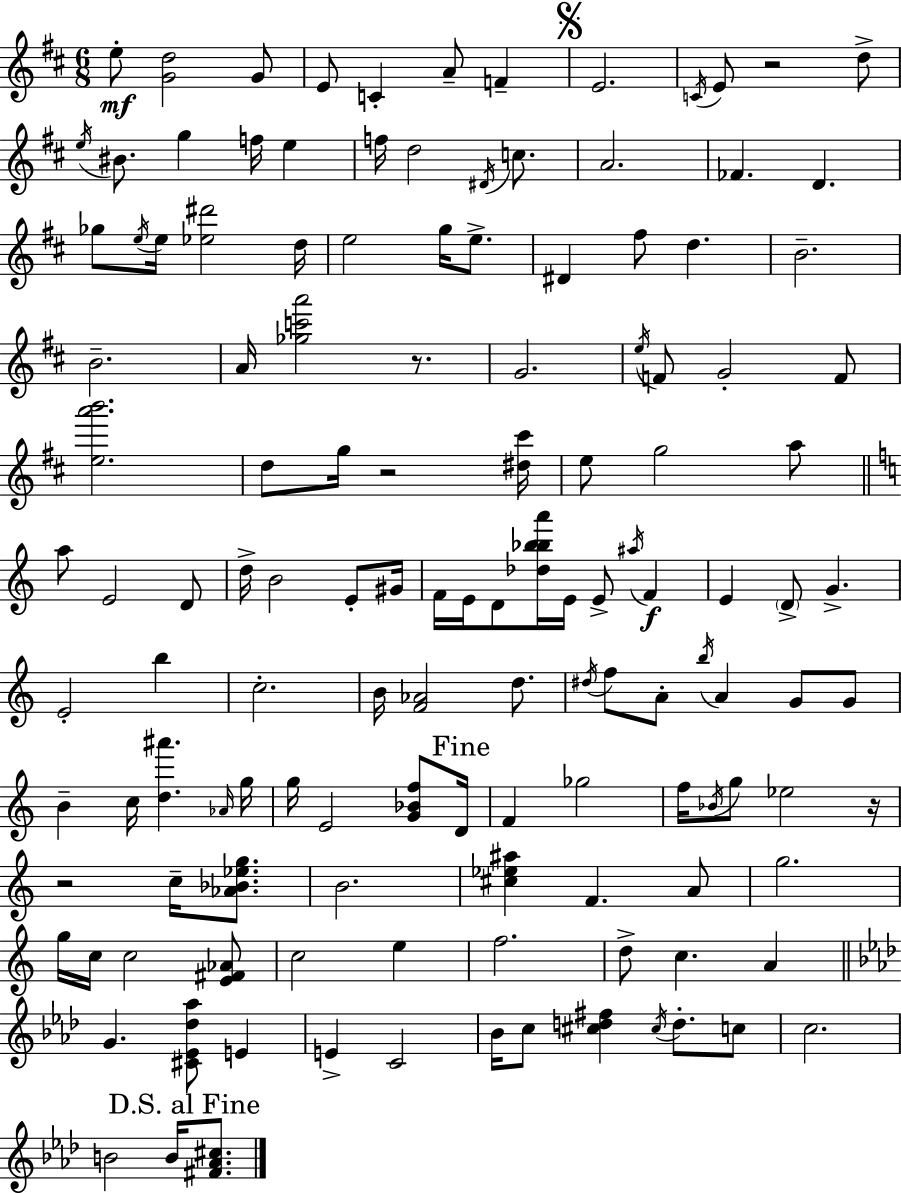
{
  \clef treble
  \numericTimeSignature
  \time 6/8
  \key d \major
  e''8-.\mf <g' d''>2 g'8 | e'8 c'4-. a'8-- f'4-- | \mark \markup { \musicglyph "scripts.segno" } e'2. | \acciaccatura { c'16 } e'8 r2 d''8-> | \break \acciaccatura { e''16 } bis'8. g''4 f''16 e''4 | f''16 d''2 \acciaccatura { dis'16 } c''8. | a'2. | fes'4. d'4. | \break ges''8 \acciaccatura { e''16 } e''16 <ees'' dis'''>2 d''16 | e''2 g''16 e''8.-> | dis'4 fis''8 d''4. | b'2.-- | \break b'2.-- | a'16 <ges'' c''' a'''>2 r8. | g'2. | \acciaccatura { e''16 } f'8 g'2-. f'8 | \break <e'' a''' b'''>2. | d''8 g''16 r2 <dis'' cis'''>16 | e''8 g''2 a''8 | \bar "||" \break \key c \major a''8 e'2 d'8 | d''16-> b'2 e'8-. gis'16 | f'16 e'16 d'8 <des'' bes'' bes'' a'''>16 e'16 e'8-> \acciaccatura { ais''16 }\f f'4 | e'4 \parenthesize d'8-> g'4.-> | \break e'2-. b''4 | c''2.-. | b'16 <f' aes'>2 d''8. | \acciaccatura { dis''16 } f''8 a'8-. \acciaccatura { b''16 } a'4 g'8 g'8 | \break b'4-- c''16 <d'' ais'''>4. \grace { aes'16 } g''16 | g''16 e'2 <g' bes' f''>8 d'16 | \once \override Score.RehearsalMark.break-visibility = #begin-of-line-invisible \once \override Score.RehearsalMark.self-alignment-X = #RIGHT \mark "Fine" f'4 ges''2 | f''16 \acciaccatura { bes'16 } g''8 ees''2 r16 | \break r2 c''16-- <aes' bes' ees'' g''>8. | b'2. | <cis'' ees'' ais''>4 f'4. a'8 | g''2. | \break g''16 c''16 c''2 <e' fis' aes'>8 | c''2 e''4 | f''2. | d''8-> c''4. a'4 | \break \bar "||" \break \key f \minor g'4. <cis' ees' des'' aes''>8 e'4 | e'4-> c'2 | bes'16 c''8 <cis'' d'' fis''>4 \acciaccatura { cis''16 } d''8.-. c''8 | c''2. | \break b'2 b'16 <fis' aes' cis''>8. | \once \override Score.RehearsalMark.break-visibility = #begin-of-line-invisible \once \override Score.RehearsalMark.self-alignment-X = #RIGHT \mark "D.S. al Fine" \bar "|."
}